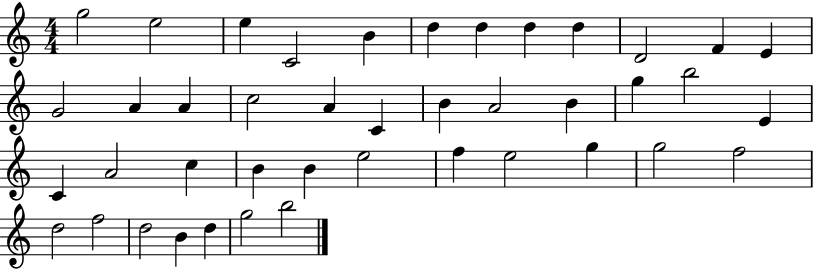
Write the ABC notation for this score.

X:1
T:
M:4/4
L:1/8
K:C
g4 e4 | e2 C4 B2 | d2 d2 d2 d2 | D4 F2 E2 |
G4 A2 A2 | c4 A2 C2 | B2 A4 B2 | g2 b4 E2 |
C2 A4 c2 | B2 B2 e4 | f2 e4 g2 | g4 f4 |
d4 f4 | d4 B2 d2 | g4 b4 |]